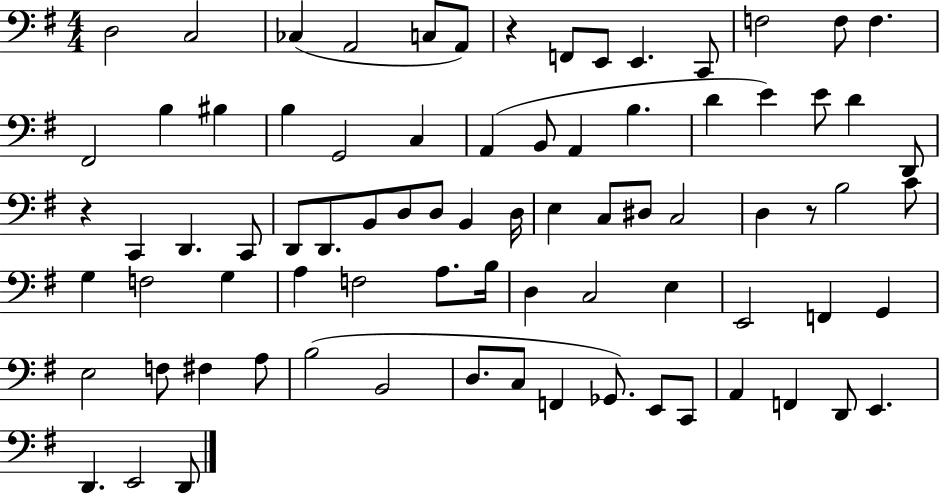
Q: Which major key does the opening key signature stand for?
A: G major